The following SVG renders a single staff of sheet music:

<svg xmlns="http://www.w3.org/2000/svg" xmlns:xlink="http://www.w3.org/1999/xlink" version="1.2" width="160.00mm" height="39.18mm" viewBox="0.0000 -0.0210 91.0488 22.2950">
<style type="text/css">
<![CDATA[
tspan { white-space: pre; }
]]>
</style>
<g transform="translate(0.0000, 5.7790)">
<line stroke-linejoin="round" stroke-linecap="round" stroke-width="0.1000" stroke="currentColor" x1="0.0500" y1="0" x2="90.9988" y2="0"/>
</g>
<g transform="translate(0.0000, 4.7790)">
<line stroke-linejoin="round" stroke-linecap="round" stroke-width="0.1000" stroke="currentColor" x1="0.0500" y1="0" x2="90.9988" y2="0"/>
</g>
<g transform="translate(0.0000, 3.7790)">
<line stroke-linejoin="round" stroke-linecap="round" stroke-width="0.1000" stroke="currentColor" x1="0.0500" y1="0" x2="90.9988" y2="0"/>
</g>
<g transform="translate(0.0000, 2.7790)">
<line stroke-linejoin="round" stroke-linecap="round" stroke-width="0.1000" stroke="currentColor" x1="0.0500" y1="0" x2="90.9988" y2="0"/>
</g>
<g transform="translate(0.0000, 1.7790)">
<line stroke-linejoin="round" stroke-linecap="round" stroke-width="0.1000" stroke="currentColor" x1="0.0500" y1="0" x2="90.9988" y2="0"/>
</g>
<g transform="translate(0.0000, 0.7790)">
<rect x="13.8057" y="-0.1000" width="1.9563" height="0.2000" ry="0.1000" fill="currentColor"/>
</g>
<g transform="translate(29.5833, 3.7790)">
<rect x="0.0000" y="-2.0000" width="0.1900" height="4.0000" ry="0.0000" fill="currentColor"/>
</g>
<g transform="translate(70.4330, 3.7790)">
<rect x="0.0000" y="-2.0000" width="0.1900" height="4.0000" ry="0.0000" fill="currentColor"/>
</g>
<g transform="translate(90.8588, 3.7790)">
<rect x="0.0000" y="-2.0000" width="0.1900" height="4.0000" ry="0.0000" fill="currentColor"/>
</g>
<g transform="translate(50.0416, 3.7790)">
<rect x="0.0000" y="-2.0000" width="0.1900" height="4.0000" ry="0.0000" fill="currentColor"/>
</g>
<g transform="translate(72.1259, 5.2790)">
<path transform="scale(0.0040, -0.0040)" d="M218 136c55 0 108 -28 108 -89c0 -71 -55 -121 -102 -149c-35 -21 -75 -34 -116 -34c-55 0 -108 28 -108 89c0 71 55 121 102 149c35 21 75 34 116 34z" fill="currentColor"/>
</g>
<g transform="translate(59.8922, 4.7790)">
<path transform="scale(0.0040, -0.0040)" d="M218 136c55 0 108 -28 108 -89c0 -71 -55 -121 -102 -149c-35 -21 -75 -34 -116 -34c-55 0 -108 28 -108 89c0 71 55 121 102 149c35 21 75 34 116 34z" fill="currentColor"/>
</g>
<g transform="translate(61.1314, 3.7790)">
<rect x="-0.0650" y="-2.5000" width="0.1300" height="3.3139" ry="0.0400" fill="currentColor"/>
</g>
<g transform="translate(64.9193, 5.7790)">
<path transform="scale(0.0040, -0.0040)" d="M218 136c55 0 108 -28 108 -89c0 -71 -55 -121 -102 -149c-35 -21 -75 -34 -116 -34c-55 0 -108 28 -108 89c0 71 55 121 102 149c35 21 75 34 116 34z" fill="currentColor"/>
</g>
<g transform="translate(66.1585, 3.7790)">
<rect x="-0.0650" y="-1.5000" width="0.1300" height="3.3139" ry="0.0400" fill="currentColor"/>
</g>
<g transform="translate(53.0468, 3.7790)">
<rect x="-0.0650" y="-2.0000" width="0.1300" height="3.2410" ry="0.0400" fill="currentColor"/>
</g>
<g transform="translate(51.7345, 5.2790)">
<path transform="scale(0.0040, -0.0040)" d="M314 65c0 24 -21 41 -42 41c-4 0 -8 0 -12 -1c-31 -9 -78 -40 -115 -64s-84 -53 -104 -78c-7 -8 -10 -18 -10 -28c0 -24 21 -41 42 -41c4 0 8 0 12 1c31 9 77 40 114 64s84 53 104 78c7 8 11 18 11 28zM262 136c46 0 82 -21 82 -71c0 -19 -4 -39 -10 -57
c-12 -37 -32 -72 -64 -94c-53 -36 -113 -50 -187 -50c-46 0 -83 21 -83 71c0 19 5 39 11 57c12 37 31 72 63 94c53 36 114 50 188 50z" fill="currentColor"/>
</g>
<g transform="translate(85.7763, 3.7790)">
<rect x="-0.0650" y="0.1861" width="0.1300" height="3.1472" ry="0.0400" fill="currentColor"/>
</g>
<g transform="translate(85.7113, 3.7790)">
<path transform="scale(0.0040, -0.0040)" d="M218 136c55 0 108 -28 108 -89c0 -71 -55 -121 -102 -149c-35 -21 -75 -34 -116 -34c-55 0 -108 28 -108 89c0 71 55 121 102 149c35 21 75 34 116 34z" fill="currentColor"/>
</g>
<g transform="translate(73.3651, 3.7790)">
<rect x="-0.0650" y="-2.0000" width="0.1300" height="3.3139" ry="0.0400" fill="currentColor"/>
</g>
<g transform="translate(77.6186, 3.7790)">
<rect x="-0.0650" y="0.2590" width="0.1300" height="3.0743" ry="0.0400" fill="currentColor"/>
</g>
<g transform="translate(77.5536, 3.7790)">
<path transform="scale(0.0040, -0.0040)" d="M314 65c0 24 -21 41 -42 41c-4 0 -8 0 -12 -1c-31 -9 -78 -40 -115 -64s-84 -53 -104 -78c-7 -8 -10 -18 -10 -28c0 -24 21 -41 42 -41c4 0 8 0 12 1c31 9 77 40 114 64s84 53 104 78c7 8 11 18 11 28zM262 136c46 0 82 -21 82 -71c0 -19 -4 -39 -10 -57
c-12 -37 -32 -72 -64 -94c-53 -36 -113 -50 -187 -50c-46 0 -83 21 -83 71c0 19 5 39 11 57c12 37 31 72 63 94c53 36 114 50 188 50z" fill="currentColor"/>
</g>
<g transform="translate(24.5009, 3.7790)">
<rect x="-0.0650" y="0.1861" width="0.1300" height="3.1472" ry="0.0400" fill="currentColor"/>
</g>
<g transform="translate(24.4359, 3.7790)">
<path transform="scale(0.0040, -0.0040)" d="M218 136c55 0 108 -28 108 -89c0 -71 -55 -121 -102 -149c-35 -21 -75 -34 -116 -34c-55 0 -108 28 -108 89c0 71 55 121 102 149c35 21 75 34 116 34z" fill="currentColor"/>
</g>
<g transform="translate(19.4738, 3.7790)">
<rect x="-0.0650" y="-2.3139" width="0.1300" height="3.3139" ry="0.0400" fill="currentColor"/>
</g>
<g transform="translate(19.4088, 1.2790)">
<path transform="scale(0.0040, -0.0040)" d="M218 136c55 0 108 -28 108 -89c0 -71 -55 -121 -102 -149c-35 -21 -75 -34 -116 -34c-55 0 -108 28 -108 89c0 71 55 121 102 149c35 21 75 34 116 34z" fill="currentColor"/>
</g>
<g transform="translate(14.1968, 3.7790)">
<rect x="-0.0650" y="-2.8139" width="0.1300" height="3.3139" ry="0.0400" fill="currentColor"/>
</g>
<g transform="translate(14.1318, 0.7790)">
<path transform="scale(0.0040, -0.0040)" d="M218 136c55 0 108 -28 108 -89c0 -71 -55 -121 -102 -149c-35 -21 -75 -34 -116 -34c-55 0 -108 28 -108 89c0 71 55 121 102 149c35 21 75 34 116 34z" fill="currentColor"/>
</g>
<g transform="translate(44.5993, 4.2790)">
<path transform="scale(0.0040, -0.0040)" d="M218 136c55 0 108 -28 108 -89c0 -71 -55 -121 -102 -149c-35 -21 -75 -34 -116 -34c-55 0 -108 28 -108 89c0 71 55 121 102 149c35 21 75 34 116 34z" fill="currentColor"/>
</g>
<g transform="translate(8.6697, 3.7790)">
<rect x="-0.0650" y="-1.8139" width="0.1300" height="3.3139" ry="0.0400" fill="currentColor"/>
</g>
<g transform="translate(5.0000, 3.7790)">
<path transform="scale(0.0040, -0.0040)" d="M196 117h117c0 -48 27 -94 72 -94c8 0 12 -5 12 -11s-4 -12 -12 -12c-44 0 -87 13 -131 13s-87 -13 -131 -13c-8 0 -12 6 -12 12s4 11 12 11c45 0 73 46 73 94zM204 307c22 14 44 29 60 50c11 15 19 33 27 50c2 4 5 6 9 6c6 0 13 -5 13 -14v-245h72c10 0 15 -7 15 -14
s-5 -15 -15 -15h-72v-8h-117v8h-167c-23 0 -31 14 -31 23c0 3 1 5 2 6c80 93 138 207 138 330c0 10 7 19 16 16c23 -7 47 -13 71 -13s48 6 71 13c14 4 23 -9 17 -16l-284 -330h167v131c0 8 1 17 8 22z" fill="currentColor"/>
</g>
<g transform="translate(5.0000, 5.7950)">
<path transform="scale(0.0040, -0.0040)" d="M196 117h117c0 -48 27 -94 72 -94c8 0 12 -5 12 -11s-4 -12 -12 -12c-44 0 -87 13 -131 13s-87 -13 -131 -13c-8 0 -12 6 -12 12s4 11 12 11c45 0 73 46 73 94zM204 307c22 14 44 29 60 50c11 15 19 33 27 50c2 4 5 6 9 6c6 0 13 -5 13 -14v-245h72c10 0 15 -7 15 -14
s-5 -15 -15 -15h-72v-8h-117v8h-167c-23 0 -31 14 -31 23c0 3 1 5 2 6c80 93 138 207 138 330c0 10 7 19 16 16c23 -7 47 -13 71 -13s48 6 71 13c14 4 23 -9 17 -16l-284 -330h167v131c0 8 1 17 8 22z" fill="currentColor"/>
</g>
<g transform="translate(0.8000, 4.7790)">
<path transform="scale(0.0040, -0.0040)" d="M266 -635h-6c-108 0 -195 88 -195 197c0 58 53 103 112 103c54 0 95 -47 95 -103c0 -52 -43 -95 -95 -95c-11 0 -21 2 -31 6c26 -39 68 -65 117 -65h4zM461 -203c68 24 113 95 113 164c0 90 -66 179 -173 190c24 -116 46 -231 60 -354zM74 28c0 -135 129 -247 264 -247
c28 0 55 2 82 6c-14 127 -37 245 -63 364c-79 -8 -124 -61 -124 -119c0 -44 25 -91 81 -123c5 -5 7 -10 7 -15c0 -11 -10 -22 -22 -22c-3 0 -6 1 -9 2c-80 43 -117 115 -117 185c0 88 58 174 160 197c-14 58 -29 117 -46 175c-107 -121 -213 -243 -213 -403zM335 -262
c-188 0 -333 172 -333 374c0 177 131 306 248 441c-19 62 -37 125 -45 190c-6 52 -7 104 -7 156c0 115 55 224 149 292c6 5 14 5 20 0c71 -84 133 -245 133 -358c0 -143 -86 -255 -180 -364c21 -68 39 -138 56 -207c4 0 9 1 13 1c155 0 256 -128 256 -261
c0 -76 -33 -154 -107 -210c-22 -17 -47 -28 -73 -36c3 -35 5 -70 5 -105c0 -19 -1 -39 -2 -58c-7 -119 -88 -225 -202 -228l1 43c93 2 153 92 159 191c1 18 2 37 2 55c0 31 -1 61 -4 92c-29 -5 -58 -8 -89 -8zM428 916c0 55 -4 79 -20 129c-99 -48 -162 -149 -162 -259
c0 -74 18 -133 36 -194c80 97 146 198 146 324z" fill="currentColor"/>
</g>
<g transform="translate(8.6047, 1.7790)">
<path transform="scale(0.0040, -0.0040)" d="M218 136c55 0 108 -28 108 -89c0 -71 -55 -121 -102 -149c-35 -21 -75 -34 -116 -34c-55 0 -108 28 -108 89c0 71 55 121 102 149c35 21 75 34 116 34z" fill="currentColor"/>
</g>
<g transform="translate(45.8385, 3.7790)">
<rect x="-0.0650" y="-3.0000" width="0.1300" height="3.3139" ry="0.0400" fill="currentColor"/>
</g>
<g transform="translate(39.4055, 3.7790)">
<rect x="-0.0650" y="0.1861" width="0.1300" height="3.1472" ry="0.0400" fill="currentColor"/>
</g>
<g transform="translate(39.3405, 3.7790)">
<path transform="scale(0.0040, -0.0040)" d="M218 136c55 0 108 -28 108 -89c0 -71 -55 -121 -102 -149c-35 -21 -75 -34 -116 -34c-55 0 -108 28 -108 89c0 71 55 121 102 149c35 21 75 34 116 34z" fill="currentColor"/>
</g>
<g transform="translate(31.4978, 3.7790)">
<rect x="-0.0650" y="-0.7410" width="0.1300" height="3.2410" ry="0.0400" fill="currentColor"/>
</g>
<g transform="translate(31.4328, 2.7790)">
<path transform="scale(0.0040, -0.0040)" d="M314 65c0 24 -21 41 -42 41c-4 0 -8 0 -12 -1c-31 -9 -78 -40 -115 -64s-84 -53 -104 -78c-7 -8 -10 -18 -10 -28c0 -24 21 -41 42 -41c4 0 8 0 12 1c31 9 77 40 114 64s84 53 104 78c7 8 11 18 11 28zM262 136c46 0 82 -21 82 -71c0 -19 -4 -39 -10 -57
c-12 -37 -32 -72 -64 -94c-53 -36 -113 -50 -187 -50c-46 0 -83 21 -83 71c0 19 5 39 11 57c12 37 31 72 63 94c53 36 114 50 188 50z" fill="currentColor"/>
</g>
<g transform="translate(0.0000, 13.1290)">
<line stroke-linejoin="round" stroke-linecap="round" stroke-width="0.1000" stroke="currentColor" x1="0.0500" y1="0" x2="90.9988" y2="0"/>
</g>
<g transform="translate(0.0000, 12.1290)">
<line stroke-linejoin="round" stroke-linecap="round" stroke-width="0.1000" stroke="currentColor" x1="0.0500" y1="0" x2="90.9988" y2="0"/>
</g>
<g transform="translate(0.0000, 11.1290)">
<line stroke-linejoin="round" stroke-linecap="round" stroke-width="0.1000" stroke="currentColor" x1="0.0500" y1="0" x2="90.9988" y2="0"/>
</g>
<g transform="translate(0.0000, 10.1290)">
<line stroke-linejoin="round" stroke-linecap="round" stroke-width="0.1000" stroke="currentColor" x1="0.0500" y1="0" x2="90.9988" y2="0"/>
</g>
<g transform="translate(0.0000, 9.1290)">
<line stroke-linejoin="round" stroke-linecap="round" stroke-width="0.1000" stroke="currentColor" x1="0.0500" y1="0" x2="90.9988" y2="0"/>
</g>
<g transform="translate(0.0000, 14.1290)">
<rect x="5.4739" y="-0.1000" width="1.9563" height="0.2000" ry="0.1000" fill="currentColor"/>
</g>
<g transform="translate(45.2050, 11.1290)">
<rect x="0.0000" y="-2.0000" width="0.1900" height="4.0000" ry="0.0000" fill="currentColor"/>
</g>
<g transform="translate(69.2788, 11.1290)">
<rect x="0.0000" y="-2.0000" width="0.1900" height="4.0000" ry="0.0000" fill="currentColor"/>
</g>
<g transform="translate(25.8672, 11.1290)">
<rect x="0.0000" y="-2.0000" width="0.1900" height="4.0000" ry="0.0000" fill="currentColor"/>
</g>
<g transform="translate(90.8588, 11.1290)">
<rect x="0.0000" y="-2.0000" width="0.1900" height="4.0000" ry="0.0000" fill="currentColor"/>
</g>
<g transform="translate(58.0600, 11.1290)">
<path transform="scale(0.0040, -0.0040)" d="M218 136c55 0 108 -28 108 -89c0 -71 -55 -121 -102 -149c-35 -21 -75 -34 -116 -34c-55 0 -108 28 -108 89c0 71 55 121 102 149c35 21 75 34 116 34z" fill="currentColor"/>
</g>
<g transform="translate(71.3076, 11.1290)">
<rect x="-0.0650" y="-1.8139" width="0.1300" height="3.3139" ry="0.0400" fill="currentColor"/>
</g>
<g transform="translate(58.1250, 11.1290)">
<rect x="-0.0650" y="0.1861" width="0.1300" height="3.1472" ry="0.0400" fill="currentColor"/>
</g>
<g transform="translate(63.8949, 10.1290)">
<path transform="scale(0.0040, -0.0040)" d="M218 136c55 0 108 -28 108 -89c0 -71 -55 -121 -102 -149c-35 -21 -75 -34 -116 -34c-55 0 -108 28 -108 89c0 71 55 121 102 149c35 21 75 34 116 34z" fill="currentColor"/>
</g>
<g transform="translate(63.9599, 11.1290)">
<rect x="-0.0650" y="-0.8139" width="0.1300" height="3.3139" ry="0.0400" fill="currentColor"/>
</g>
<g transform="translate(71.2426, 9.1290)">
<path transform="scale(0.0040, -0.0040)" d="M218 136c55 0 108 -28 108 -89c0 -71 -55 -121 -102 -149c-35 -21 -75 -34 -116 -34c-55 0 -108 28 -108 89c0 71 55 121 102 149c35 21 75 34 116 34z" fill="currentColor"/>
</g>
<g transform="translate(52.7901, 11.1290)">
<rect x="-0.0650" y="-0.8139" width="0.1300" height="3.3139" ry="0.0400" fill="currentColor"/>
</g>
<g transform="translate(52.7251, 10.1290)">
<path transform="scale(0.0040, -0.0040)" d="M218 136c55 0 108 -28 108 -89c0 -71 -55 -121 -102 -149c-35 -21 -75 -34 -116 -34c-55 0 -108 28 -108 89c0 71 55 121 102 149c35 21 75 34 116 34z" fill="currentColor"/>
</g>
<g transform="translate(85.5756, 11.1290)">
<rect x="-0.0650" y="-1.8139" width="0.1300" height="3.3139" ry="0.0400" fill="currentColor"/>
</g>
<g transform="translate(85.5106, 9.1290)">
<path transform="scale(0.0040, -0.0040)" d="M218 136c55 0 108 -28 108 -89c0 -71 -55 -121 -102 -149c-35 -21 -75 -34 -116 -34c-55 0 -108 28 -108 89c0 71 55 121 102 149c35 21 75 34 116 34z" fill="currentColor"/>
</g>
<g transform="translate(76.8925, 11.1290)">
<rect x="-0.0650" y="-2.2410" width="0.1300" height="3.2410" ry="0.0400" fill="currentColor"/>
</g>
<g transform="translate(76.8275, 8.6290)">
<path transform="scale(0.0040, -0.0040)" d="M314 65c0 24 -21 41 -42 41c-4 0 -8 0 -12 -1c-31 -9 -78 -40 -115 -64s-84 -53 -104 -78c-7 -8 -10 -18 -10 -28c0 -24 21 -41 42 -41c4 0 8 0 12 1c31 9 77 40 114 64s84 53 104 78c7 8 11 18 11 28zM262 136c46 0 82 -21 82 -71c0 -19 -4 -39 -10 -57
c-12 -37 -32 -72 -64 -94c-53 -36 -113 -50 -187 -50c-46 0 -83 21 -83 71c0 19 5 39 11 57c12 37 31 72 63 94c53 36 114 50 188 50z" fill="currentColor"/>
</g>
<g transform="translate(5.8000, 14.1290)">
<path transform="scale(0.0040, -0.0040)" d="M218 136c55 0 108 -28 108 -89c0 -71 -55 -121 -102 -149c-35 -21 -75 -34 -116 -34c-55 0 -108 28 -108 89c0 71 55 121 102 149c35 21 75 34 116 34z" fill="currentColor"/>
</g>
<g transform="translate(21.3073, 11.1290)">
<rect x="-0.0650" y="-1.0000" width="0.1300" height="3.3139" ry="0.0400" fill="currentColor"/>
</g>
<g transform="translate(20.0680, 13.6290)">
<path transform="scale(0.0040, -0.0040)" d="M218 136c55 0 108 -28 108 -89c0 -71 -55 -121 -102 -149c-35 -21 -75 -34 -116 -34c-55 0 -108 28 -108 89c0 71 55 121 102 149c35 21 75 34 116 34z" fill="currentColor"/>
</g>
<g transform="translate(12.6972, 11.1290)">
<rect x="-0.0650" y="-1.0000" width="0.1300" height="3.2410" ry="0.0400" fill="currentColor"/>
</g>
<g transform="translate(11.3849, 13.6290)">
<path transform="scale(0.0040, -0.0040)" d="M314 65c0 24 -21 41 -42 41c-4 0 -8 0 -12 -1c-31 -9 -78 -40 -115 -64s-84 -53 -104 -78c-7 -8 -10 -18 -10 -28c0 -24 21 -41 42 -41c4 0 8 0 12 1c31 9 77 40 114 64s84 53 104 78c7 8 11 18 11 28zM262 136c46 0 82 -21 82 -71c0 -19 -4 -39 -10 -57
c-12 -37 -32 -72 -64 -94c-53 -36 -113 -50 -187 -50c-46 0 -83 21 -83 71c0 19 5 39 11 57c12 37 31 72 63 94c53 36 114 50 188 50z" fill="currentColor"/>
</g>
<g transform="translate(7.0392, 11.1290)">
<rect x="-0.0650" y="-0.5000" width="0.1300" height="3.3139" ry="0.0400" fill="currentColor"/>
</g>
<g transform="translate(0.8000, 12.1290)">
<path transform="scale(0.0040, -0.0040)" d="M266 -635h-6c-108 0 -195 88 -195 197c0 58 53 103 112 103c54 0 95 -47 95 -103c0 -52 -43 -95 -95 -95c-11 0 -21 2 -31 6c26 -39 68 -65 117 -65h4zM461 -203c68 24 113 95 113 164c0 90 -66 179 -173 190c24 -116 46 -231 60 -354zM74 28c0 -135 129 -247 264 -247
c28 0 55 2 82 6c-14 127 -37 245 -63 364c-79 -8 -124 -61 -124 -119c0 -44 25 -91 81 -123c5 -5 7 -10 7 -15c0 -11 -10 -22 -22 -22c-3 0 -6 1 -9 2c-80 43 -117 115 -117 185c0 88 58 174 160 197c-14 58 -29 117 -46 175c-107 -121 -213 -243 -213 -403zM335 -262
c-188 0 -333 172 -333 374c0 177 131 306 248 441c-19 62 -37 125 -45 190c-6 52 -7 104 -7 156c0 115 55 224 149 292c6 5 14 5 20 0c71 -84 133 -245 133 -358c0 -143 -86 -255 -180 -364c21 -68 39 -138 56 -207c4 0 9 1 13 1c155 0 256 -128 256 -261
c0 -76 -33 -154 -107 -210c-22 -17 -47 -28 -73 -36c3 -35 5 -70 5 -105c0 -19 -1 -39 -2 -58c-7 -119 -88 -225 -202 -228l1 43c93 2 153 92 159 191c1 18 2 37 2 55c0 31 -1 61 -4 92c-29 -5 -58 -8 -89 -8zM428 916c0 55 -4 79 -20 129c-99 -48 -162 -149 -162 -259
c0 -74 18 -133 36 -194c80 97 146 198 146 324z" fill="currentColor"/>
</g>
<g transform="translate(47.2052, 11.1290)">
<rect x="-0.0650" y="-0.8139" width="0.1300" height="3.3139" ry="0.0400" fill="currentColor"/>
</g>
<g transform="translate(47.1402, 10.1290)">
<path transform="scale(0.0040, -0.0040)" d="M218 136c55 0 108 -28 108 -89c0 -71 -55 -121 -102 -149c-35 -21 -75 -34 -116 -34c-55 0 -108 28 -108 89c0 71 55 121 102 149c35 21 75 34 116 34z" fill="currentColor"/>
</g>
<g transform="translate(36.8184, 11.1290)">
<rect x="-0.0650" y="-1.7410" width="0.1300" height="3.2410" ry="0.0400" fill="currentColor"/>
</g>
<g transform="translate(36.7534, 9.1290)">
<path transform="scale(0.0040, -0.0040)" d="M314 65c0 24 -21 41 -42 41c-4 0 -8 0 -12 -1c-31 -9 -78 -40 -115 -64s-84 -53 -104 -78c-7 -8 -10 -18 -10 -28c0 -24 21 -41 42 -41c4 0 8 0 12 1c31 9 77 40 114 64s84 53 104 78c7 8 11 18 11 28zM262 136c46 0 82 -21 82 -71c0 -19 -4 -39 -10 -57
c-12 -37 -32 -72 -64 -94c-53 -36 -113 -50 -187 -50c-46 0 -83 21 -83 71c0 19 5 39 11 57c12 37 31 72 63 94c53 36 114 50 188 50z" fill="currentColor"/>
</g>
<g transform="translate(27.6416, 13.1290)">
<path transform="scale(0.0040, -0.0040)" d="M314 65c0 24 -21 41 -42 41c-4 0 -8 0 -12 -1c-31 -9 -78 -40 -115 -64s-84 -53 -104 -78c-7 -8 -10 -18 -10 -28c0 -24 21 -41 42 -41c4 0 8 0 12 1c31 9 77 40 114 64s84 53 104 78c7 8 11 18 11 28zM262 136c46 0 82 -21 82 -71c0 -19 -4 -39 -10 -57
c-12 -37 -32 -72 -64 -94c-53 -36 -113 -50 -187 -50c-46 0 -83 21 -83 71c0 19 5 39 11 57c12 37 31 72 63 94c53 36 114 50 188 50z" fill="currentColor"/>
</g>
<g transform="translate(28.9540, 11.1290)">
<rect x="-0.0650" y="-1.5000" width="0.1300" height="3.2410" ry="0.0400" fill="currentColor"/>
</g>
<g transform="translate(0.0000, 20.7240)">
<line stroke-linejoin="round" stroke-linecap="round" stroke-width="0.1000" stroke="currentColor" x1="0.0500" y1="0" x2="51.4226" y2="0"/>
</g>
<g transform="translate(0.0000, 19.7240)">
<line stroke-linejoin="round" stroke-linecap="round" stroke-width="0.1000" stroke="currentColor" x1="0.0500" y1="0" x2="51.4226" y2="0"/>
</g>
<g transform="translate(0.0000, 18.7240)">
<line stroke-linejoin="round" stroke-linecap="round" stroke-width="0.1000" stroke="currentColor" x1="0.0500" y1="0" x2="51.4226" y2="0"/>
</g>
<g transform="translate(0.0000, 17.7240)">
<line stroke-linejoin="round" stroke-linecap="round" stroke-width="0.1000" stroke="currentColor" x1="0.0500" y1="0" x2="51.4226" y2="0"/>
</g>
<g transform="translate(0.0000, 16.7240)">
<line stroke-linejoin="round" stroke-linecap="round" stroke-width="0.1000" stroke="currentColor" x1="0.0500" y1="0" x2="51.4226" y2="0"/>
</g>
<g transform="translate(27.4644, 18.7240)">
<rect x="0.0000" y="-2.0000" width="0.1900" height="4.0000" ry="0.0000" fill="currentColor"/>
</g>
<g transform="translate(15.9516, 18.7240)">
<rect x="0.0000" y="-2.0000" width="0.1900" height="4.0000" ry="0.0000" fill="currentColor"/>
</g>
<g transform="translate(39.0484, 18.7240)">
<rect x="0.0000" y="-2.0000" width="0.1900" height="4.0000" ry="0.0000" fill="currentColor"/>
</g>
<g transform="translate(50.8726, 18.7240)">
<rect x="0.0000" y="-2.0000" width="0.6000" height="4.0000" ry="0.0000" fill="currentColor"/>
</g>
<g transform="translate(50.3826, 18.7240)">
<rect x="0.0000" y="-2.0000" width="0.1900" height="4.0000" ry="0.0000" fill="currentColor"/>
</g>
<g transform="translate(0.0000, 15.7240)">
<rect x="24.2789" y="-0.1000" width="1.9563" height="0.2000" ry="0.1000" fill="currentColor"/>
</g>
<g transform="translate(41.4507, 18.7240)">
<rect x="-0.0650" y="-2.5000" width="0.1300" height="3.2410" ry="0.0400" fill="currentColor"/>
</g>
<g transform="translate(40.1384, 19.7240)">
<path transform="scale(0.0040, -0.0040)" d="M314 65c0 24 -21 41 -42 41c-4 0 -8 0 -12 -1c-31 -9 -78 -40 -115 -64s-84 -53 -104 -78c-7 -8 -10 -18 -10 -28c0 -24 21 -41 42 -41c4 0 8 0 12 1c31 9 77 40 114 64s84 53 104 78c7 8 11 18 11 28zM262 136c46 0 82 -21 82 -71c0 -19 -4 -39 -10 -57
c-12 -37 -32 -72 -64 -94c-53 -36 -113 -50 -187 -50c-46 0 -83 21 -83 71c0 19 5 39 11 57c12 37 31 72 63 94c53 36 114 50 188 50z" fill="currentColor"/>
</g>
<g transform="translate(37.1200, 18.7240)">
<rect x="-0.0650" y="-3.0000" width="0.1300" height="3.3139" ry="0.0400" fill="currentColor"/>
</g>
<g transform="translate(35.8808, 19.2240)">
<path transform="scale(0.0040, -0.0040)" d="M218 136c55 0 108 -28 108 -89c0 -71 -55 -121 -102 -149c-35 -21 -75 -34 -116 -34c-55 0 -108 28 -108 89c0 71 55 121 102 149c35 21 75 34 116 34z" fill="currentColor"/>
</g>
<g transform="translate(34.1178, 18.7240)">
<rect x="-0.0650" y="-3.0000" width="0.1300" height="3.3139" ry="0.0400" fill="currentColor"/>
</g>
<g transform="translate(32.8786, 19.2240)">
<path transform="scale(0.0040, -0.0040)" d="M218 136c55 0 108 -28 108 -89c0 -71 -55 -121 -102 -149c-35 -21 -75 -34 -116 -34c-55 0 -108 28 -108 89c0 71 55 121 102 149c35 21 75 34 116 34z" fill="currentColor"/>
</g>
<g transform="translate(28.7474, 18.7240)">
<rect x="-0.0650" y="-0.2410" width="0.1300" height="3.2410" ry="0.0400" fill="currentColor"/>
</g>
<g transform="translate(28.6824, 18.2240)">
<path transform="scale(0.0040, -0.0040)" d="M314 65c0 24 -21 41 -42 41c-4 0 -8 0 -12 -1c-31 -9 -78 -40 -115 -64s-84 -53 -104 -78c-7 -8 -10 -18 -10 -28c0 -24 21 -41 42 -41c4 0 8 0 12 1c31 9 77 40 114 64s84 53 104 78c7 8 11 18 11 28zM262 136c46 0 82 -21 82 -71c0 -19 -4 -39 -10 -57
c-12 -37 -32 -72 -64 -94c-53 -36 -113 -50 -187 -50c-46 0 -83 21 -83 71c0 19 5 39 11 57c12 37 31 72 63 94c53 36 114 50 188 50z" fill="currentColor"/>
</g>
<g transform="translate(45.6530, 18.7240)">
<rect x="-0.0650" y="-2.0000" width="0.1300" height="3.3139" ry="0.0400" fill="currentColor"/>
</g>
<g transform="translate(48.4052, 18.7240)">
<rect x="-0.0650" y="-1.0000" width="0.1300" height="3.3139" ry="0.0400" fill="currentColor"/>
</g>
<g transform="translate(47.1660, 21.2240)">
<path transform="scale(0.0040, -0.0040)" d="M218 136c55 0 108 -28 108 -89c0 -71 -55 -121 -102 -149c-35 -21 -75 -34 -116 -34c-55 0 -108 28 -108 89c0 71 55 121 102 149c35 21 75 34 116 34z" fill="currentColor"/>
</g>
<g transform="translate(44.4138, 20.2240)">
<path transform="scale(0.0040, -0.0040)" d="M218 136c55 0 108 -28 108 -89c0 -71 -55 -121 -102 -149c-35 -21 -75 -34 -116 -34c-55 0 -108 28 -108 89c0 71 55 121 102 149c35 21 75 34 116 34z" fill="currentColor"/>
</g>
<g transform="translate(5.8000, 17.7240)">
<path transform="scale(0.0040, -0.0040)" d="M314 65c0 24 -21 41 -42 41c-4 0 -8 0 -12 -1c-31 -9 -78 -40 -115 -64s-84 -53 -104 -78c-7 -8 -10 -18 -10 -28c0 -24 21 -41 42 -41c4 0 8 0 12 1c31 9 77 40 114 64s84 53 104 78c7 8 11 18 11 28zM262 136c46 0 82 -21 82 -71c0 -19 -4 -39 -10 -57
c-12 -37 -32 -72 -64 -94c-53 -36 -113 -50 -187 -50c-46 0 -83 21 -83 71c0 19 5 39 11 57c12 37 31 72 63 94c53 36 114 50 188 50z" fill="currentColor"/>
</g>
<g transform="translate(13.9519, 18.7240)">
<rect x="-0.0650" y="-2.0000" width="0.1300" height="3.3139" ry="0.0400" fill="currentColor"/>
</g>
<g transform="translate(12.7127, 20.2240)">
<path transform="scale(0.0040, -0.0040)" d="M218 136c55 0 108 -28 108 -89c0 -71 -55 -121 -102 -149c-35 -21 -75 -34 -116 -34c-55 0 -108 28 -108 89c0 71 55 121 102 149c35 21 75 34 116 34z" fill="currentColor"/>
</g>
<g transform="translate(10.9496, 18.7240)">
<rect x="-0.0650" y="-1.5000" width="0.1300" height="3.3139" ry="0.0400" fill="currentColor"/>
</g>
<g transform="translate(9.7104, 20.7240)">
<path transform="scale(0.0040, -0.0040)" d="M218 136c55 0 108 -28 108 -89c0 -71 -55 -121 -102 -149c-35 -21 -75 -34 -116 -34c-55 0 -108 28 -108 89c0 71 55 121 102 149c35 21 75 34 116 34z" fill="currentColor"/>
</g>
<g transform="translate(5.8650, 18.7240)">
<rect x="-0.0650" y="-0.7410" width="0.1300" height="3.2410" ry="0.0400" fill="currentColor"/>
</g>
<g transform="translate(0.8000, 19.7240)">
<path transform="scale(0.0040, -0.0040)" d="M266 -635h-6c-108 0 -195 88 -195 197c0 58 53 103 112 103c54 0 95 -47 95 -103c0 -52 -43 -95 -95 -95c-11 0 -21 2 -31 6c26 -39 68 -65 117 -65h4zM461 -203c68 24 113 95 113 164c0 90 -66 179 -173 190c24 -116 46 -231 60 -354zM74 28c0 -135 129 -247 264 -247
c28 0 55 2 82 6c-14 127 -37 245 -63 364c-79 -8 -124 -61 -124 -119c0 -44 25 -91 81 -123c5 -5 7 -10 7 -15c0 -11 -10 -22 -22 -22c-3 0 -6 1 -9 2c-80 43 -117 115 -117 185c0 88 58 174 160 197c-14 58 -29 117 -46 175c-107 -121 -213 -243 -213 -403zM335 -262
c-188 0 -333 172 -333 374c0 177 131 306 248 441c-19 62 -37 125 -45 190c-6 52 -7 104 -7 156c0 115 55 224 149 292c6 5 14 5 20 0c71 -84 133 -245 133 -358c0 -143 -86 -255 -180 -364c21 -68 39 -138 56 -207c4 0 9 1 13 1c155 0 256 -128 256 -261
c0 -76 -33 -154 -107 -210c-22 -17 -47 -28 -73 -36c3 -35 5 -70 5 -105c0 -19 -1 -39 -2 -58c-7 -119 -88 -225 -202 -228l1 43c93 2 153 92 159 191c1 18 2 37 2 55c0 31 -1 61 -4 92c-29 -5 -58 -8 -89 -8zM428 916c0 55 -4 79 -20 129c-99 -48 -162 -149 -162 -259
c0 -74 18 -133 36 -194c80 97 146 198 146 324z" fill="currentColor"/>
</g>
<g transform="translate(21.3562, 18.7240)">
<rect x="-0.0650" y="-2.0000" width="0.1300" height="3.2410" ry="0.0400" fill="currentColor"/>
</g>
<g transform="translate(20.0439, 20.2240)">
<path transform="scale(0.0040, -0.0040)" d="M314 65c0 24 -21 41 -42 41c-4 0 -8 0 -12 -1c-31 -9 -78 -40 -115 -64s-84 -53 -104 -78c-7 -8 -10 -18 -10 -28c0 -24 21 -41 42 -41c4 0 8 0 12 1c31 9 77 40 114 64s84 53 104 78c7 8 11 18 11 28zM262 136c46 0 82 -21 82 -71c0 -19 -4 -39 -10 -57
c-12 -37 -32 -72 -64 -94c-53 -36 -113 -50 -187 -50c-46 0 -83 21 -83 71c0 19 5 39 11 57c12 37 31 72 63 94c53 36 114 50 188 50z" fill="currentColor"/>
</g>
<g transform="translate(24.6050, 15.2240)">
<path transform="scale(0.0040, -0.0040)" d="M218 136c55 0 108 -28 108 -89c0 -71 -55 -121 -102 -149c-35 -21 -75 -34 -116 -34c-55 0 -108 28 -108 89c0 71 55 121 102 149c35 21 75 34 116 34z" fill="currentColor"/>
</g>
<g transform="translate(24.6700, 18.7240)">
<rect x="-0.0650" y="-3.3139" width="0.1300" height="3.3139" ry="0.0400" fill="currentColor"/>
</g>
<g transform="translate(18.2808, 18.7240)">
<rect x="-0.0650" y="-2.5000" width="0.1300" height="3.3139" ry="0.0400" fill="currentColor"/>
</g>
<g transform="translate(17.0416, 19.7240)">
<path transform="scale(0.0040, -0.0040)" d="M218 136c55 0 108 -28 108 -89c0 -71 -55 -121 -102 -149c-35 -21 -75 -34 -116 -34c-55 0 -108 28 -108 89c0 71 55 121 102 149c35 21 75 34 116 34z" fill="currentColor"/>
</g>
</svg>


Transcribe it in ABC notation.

X:1
T:
M:4/4
L:1/8
K:C
f2 a2 g2 B2 | d4 B2 A2 | F4 G2 E2 | F2 B4 B2 |
C2 D4 D2 | E4 f4 | d2 d2 B2 d2 | f2 g4 f2 |
d4 E2 F2 | G2 F4 b2 | c4 A2 A2 | G4 F2 D2 |]